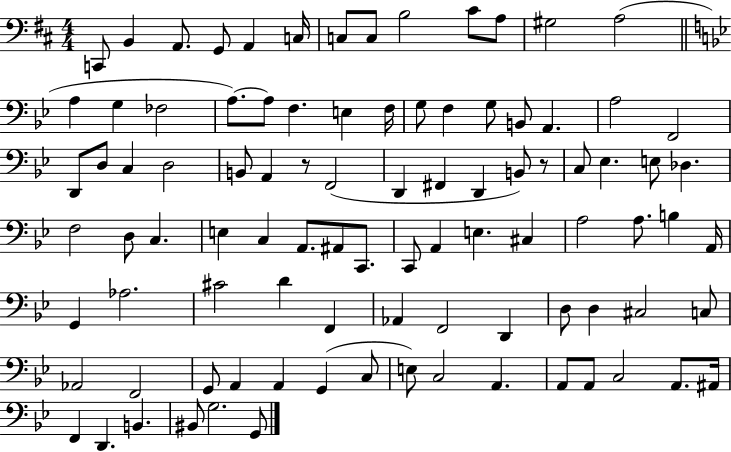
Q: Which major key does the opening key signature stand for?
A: D major